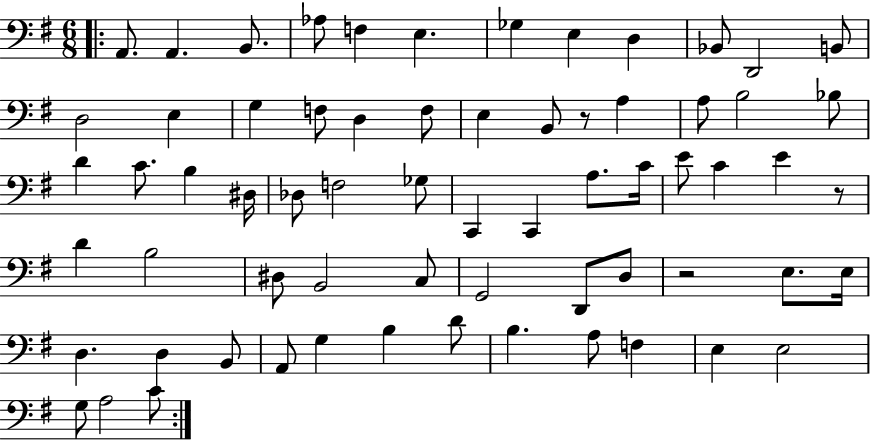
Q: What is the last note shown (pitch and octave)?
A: C4